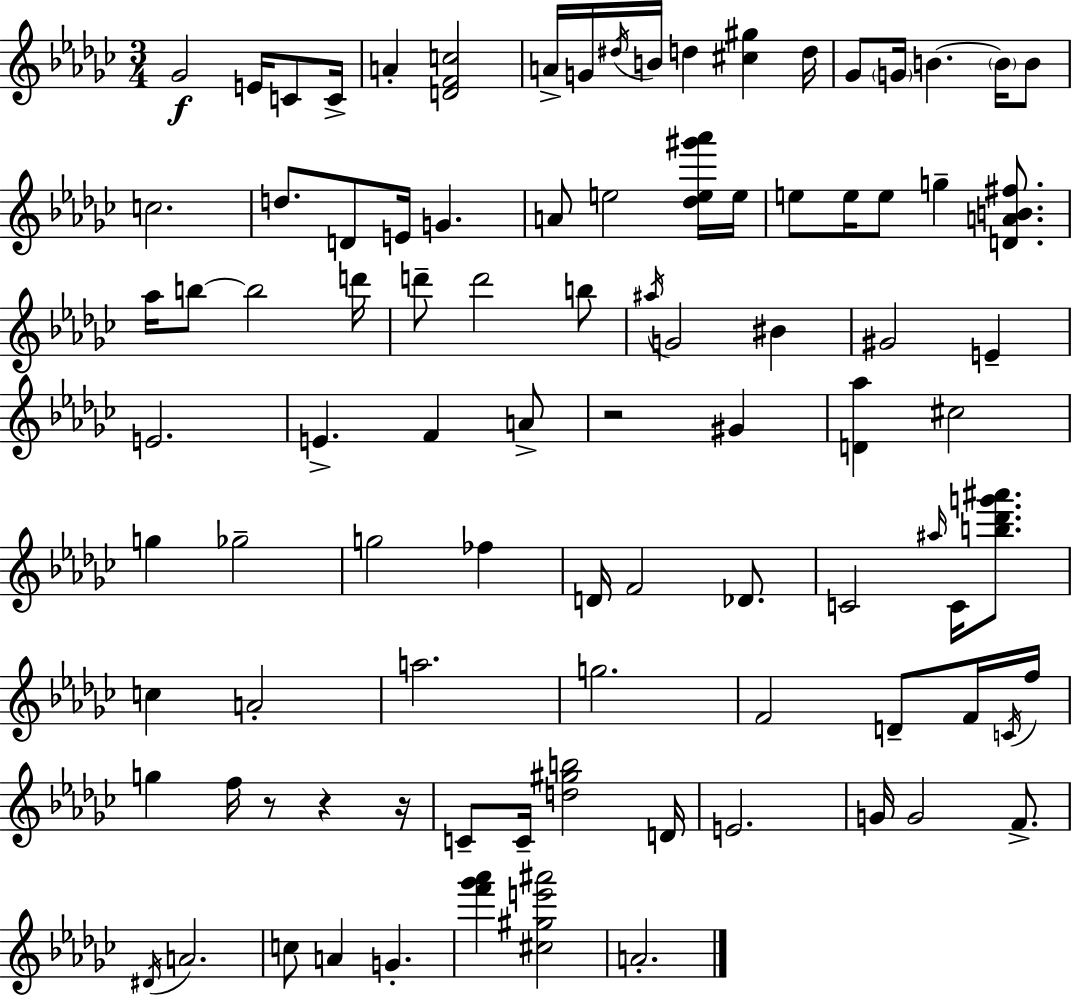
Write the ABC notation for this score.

X:1
T:
M:3/4
L:1/8
K:Ebm
!f!G4 =E/2 =C !accent!=C/2 | .=A2 [=DF=c]4 | !accent!=A/2 =G/2 {/^d/2} =B/2 =d2 [^c^g]2 =d/2 | G =G/2 =B3- =B/2 =B |
=c6 | =d3/2 =D =E/2 =G3 | =A =e4 [d=e^g'_a']/2 =e/2 | =e =e/2 =e !tenuto!=g2 [=D=A=B^f]3/2 |
a/2 =b- =b4 =d'/2 | !tenuto!=d' =d'4 =b | {/^a/2} =G4 ^B2 | ^G4 !tenuto!=E2 |
=E6 | !accent!=E3 F2 !accent!=A | z4 ^G2 | [=Da]2 ^c4 |
=g2 !tenuto!_g4 | =g4 _f2 | =D/2 F4 _D3/2 | =C4 {^a/2} =C/2 [=bd'=g'^a']3/2 |
=c2 .=A4 | =a6 | =g6 | F4 !tenuto!=D F/2 {/=C/2} f/2 |
=g2 f/2 z z2 z/2 | !tenuto!=C !tenuto!=C/2 [=d^g=b]4 =D/2 | =E6 | =G/2 =G4 !accent!F3/2 |
{/^D/2} =A6 | =c =A2 .=G3 | [f'g'a']2 [^c^g=e'^a']4 | .=A6 |]